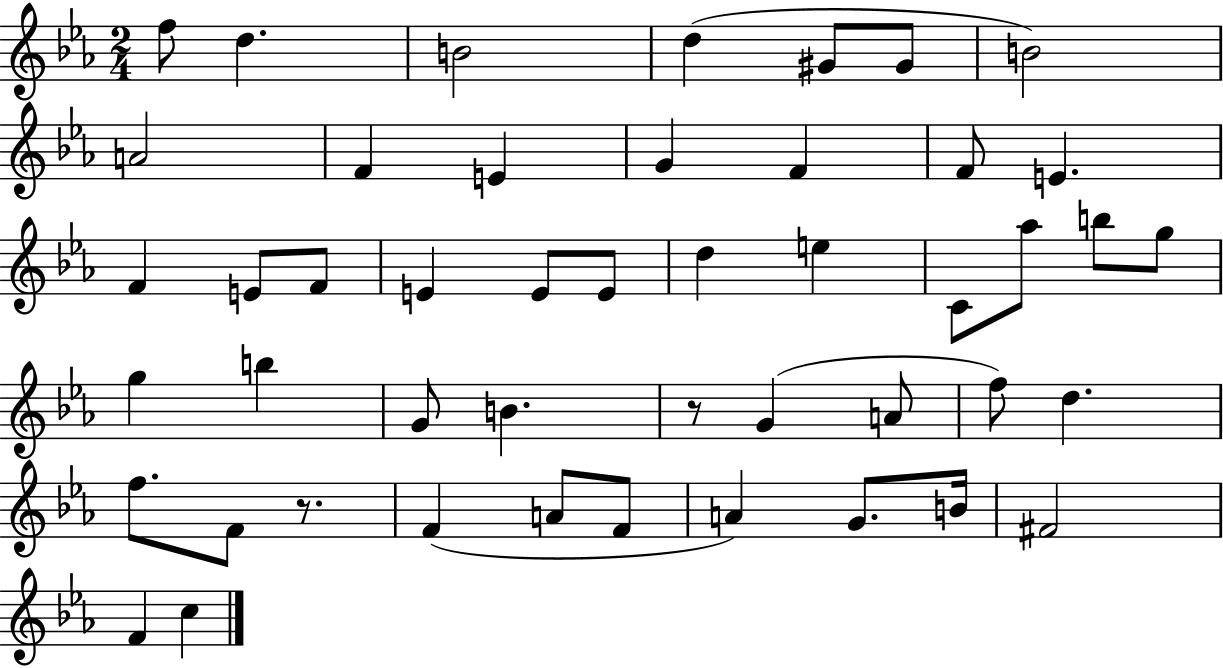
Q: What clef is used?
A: treble